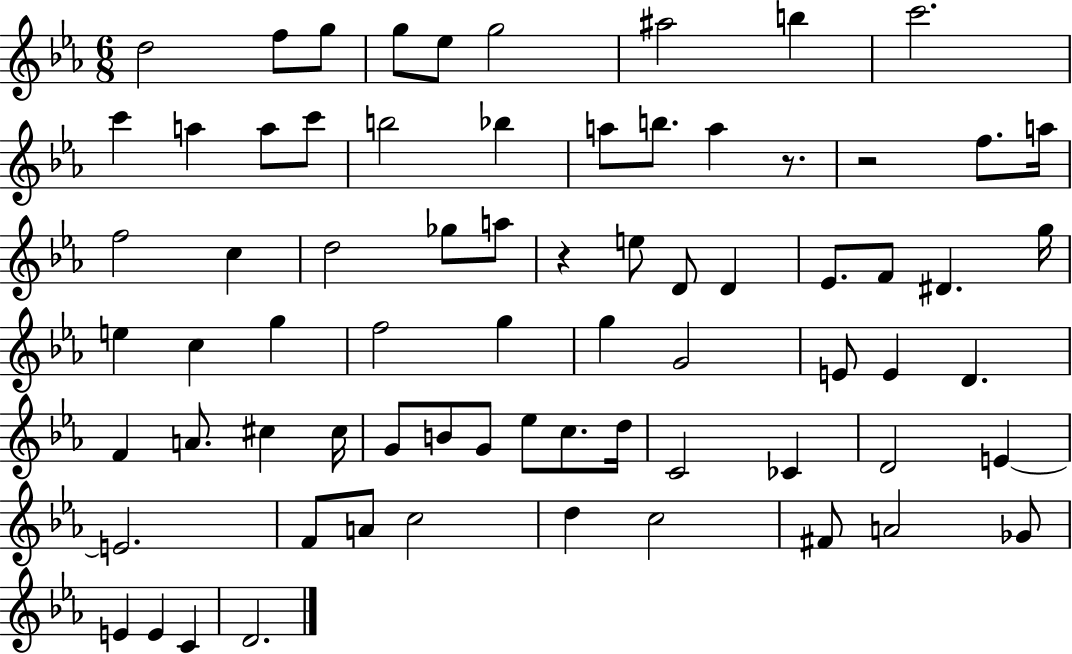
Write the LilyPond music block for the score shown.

{
  \clef treble
  \numericTimeSignature
  \time 6/8
  \key ees \major
  d''2 f''8 g''8 | g''8 ees''8 g''2 | ais''2 b''4 | c'''2. | \break c'''4 a''4 a''8 c'''8 | b''2 bes''4 | a''8 b''8. a''4 r8. | r2 f''8. a''16 | \break f''2 c''4 | d''2 ges''8 a''8 | r4 e''8 d'8 d'4 | ees'8. f'8 dis'4. g''16 | \break e''4 c''4 g''4 | f''2 g''4 | g''4 g'2 | e'8 e'4 d'4. | \break f'4 a'8. cis''4 cis''16 | g'8 b'8 g'8 ees''8 c''8. d''16 | c'2 ces'4 | d'2 e'4~ | \break e'2. | f'8 a'8 c''2 | d''4 c''2 | fis'8 a'2 ges'8 | \break e'4 e'4 c'4 | d'2. | \bar "|."
}